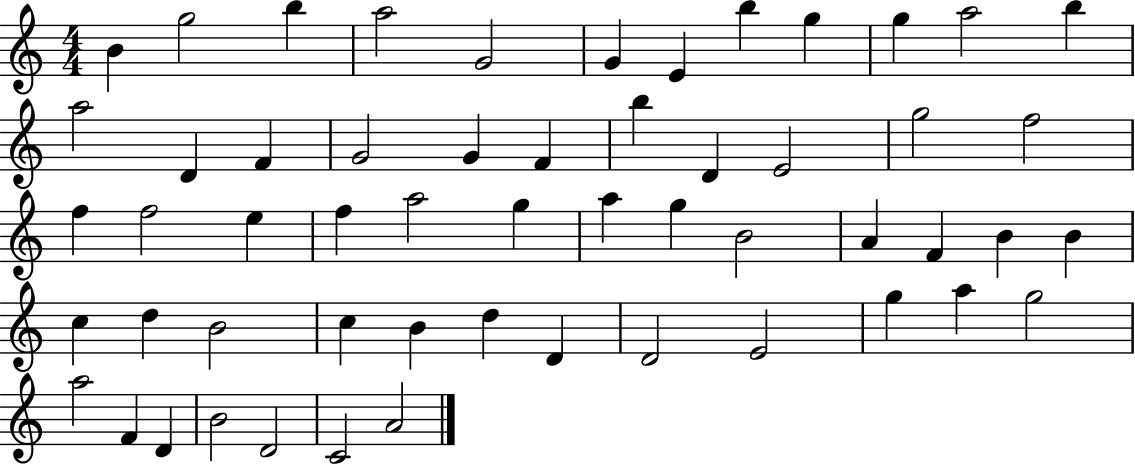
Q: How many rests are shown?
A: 0